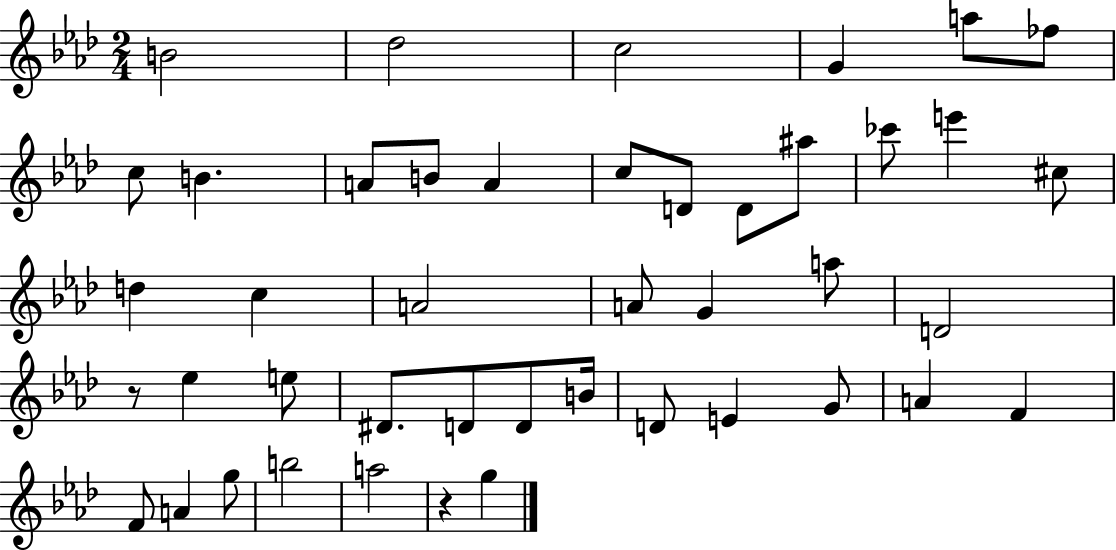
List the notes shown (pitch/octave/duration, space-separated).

B4/h Db5/h C5/h G4/q A5/e Fb5/e C5/e B4/q. A4/e B4/e A4/q C5/e D4/e D4/e A#5/e Cb6/e E6/q C#5/e D5/q C5/q A4/h A4/e G4/q A5/e D4/h R/e Eb5/q E5/e D#4/e. D4/e D4/e B4/s D4/e E4/q G4/e A4/q F4/q F4/e A4/q G5/e B5/h A5/h R/q G5/q